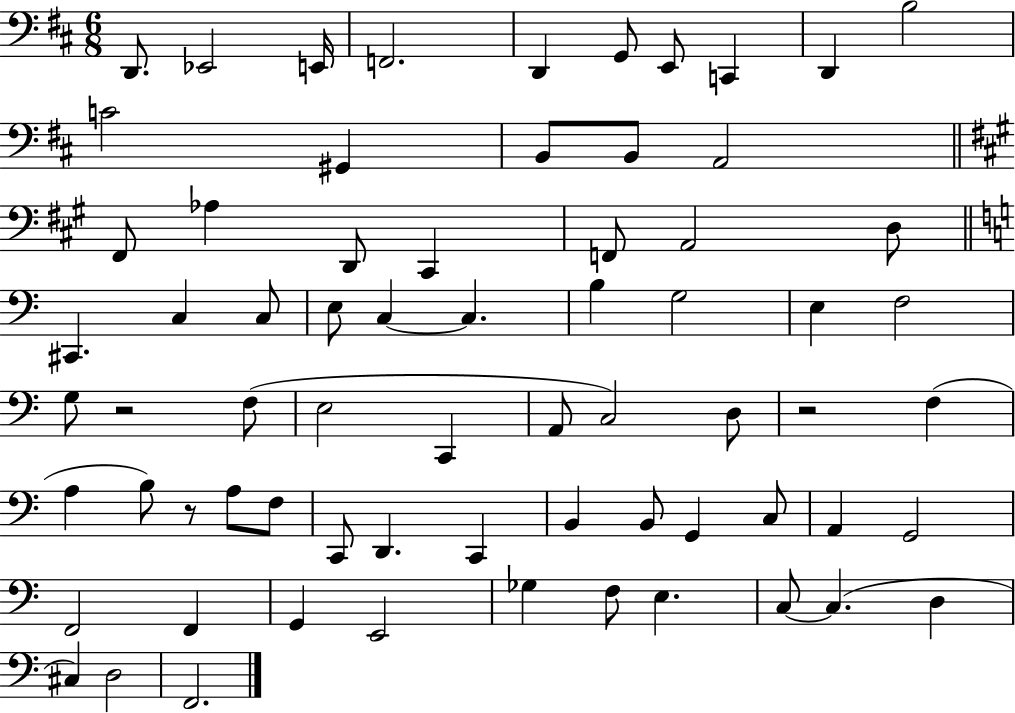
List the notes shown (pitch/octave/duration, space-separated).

D2/e. Eb2/h E2/s F2/h. D2/q G2/e E2/e C2/q D2/q B3/h C4/h G#2/q B2/e B2/e A2/h F#2/e Ab3/q D2/e C#2/q F2/e A2/h D3/e C#2/q. C3/q C3/e E3/e C3/q C3/q. B3/q G3/h E3/q F3/h G3/e R/h F3/e E3/h C2/q A2/e C3/h D3/e R/h F3/q A3/q B3/e R/e A3/e F3/e C2/e D2/q. C2/q B2/q B2/e G2/q C3/e A2/q G2/h F2/h F2/q G2/q E2/h Gb3/q F3/e E3/q. C3/e C3/q. D3/q C#3/q D3/h F2/h.